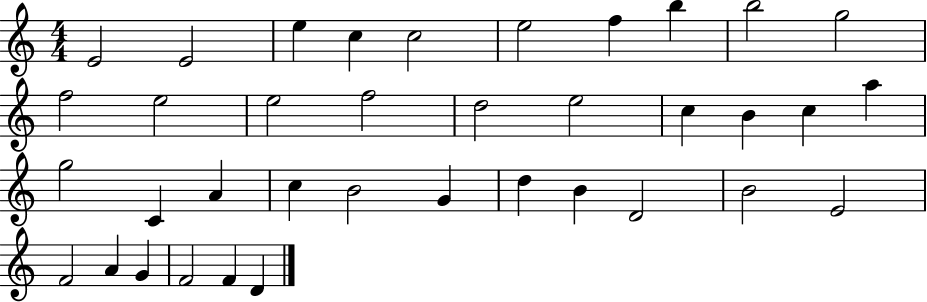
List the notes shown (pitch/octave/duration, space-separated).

E4/h E4/h E5/q C5/q C5/h E5/h F5/q B5/q B5/h G5/h F5/h E5/h E5/h F5/h D5/h E5/h C5/q B4/q C5/q A5/q G5/h C4/q A4/q C5/q B4/h G4/q D5/q B4/q D4/h B4/h E4/h F4/h A4/q G4/q F4/h F4/q D4/q